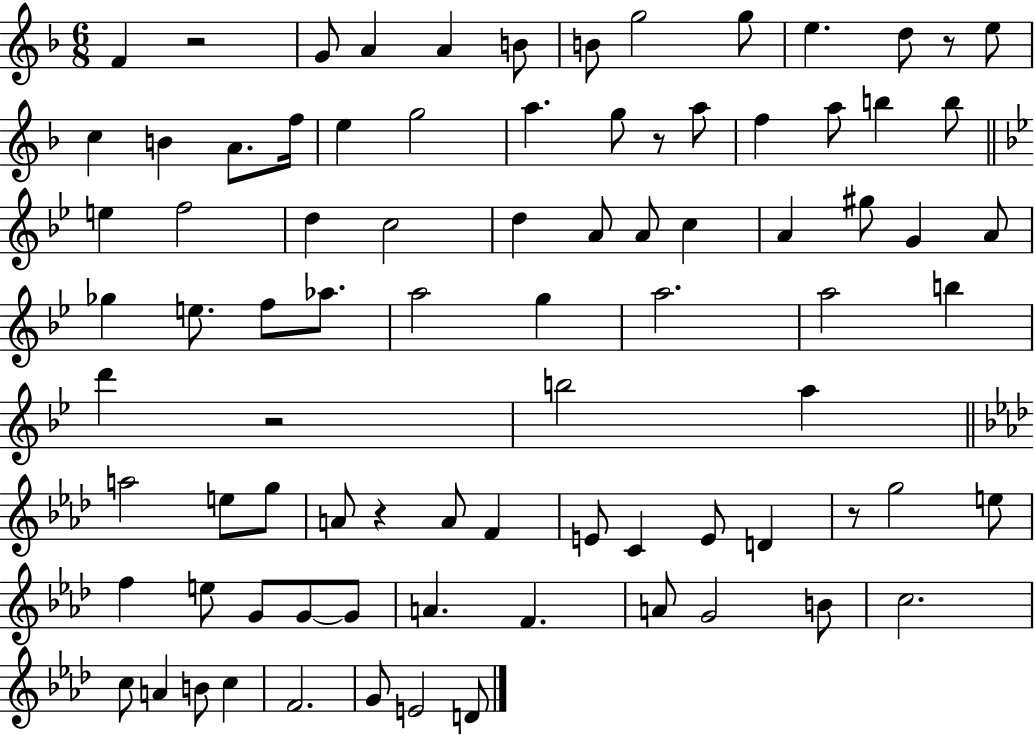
X:1
T:
M:6/8
L:1/8
K:F
F2 z4 | G A2 A2 =B | =B g4 g | e3 d z e |
c2 =B2 A3/2 f/2 | e2 g4 | a3 g z a | f2 a =b2 =b ||
K:Gm
=e2 f4 | d2 c4 | d2 A A c2 | A2 ^g =G2 A |
_g2 =e3/2 f _a3/2 | a4 g2 | a6 | a4 =b2 |
d'2 z4 | =b4 a2 ||
K:Fm
=a4 =e g | =A z2 =A F2 | =E C2 =E =D2 | z g4 =e |
f2 =e G G- G | =A3 F3 | =A G4 =B | c6 |
c =A2 =B c2 | F6 | G =E4 =D |]